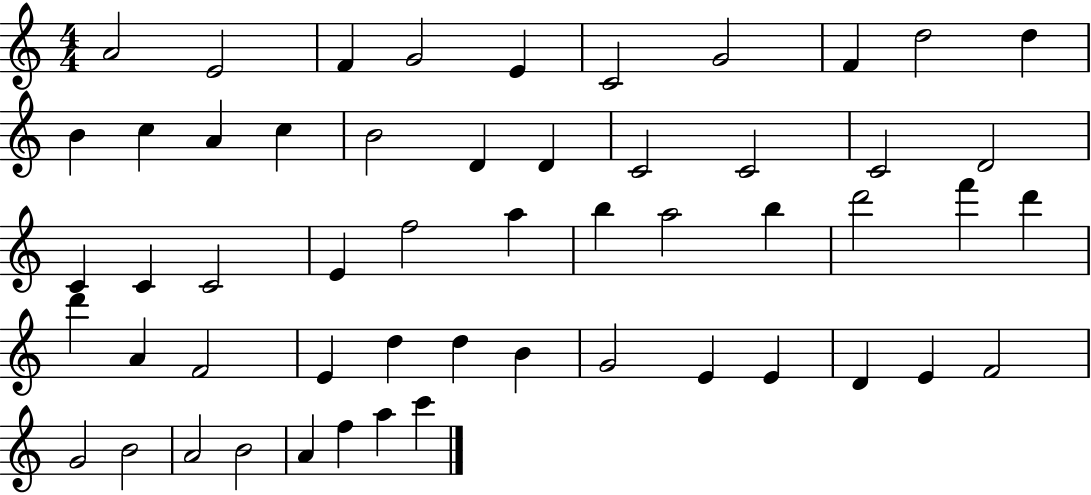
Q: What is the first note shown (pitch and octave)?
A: A4